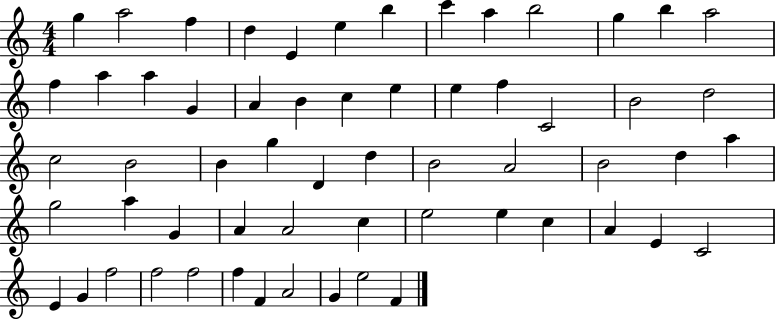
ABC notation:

X:1
T:
M:4/4
L:1/8
K:C
g2 a4 f2 | d2 E2 e2 b2 | c'2 a2 b4 | g2 b2 a4 |
f2 a2 a2 G2 | A2 B2 c2 e2 | e2 f2 C4 | B4 d4 |
c4 B4 | B2 g2 D2 d2 | B4 A4 | B4 d2 a2 |
g4 a2 G2 | A2 A4 c2 | e4 e2 c2 | A2 E2 C4 |
E2 G2 f4 | f4 f4 | f2 F2 A4 | G2 e4 F2 |]